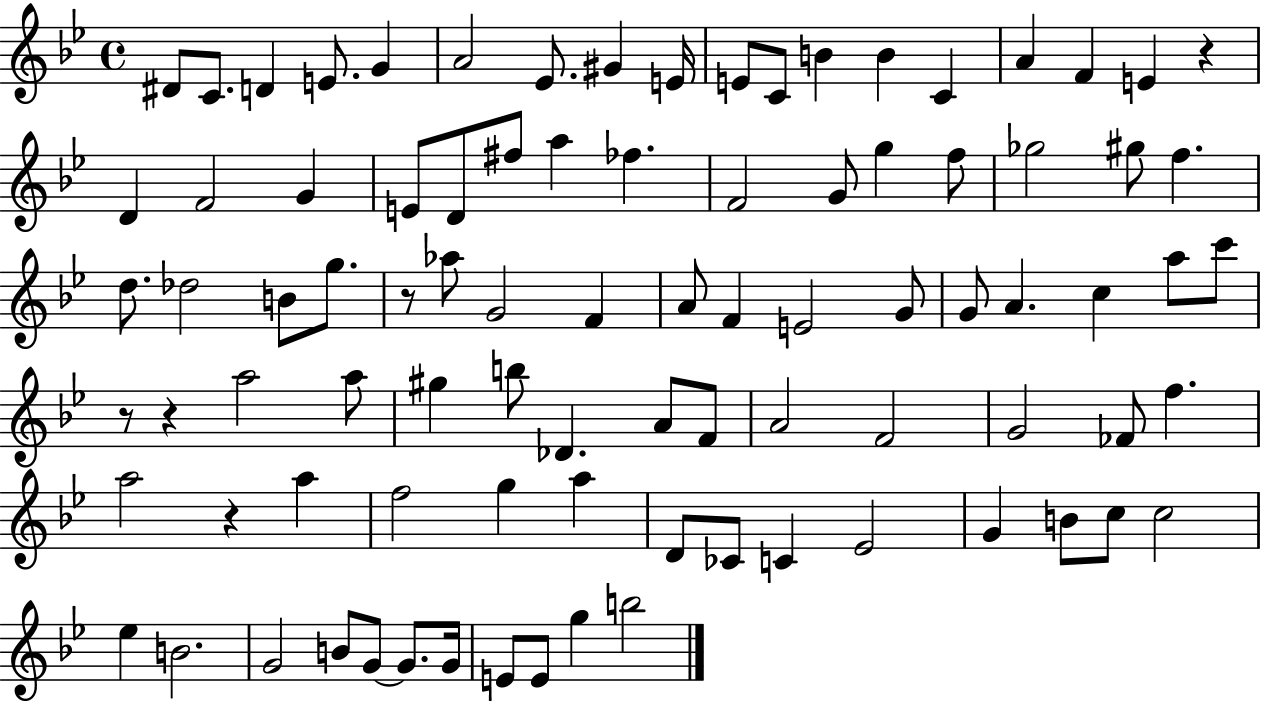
D#4/e C4/e. D4/q E4/e. G4/q A4/h Eb4/e. G#4/q E4/s E4/e C4/e B4/q B4/q C4/q A4/q F4/q E4/q R/q D4/q F4/h G4/q E4/e D4/e F#5/e A5/q Fb5/q. F4/h G4/e G5/q F5/e Gb5/h G#5/e F5/q. D5/e. Db5/h B4/e G5/e. R/e Ab5/e G4/h F4/q A4/e F4/q E4/h G4/e G4/e A4/q. C5/q A5/e C6/e R/e R/q A5/h A5/e G#5/q B5/e Db4/q. A4/e F4/e A4/h F4/h G4/h Fb4/e F5/q. A5/h R/q A5/q F5/h G5/q A5/q D4/e Cb4/e C4/q Eb4/h G4/q B4/e C5/e C5/h Eb5/q B4/h. G4/h B4/e G4/e G4/e. G4/s E4/e E4/e G5/q B5/h